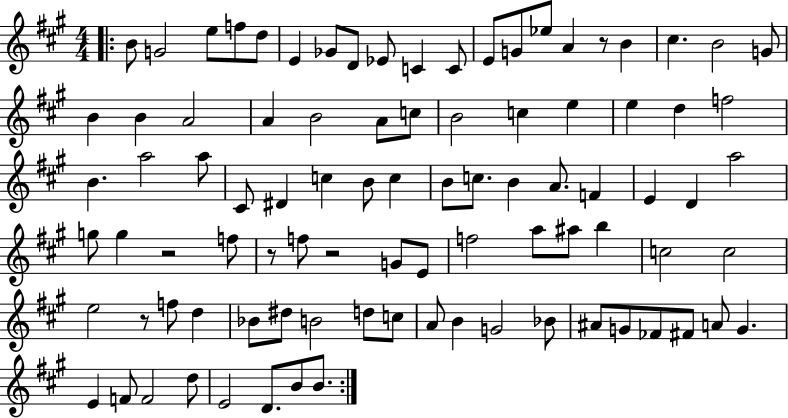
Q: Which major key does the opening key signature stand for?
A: A major